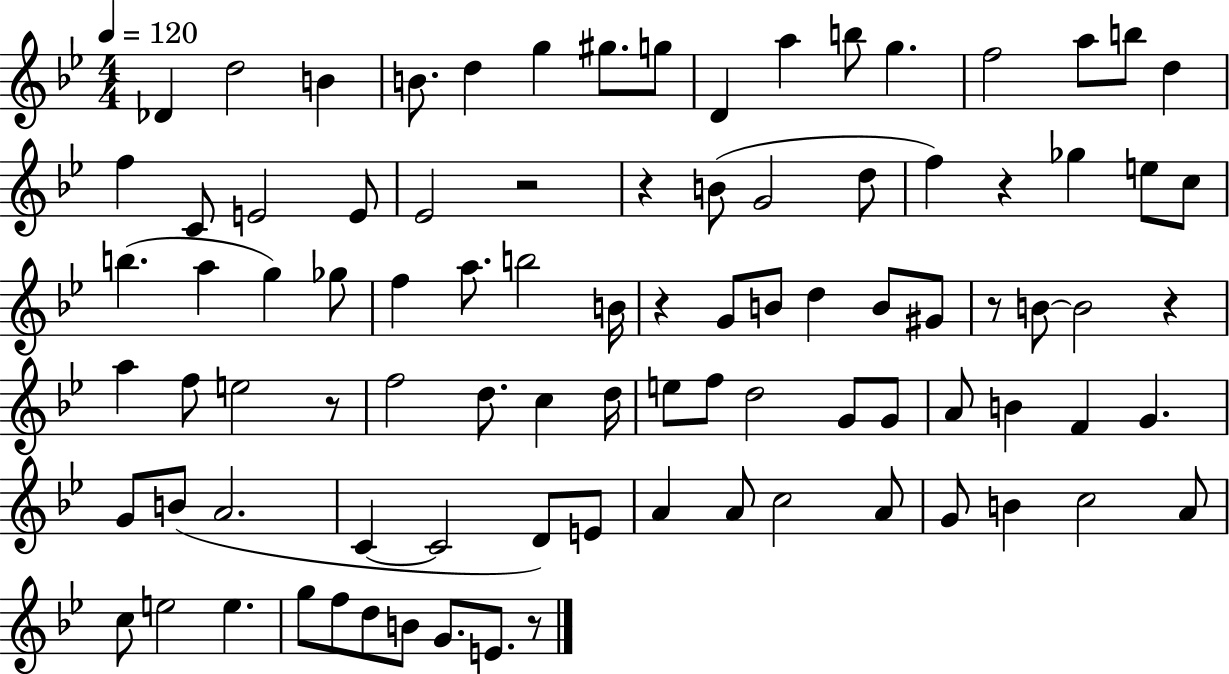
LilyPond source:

{
  \clef treble
  \numericTimeSignature
  \time 4/4
  \key bes \major
  \tempo 4 = 120
  des'4 d''2 b'4 | b'8. d''4 g''4 gis''8. g''8 | d'4 a''4 b''8 g''4. | f''2 a''8 b''8 d''4 | \break f''4 c'8 e'2 e'8 | ees'2 r2 | r4 b'8( g'2 d''8 | f''4) r4 ges''4 e''8 c''8 | \break b''4.( a''4 g''4) ges''8 | f''4 a''8. b''2 b'16 | r4 g'8 b'8 d''4 b'8 gis'8 | r8 b'8~ b'2 r4 | \break a''4 f''8 e''2 r8 | f''2 d''8. c''4 d''16 | e''8 f''8 d''2 g'8 g'8 | a'8 b'4 f'4 g'4. | \break g'8 b'8( a'2. | c'4~ c'2 d'8) e'8 | a'4 a'8 c''2 a'8 | g'8 b'4 c''2 a'8 | \break c''8 e''2 e''4. | g''8 f''8 d''8 b'8 g'8. e'8. r8 | \bar "|."
}